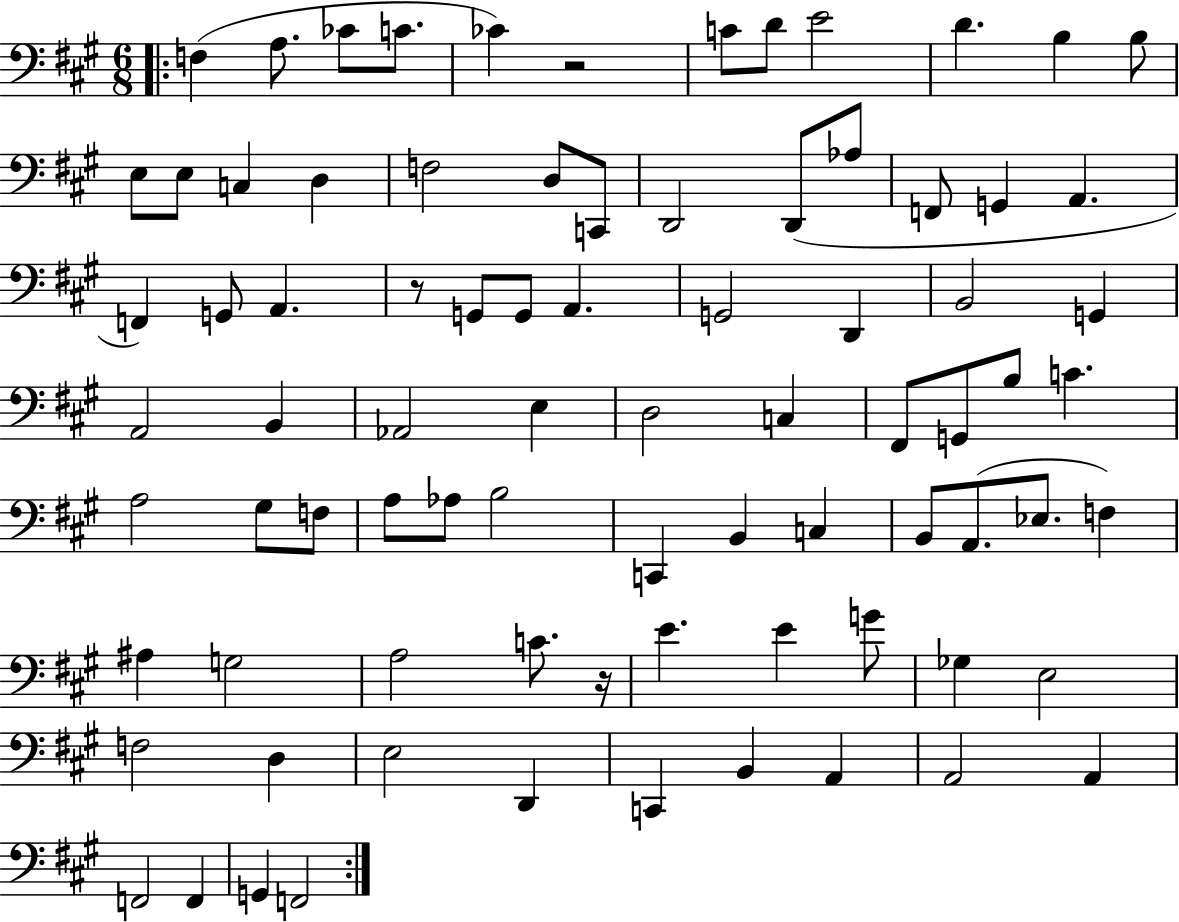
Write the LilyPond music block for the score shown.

{
  \clef bass
  \numericTimeSignature
  \time 6/8
  \key a \major
  \repeat volta 2 { \bar ".|:" f4( a8. ces'8 c'8. | ces'4) r2 | c'8 d'8 e'2 | d'4. b4 b8 | \break e8 e8 c4 d4 | f2 d8 c,8 | d,2 d,8( aes8 | f,8 g,4 a,4. | \break f,4) g,8 a,4. | r8 g,8 g,8 a,4. | g,2 d,4 | b,2 g,4 | \break a,2 b,4 | aes,2 e4 | d2 c4 | fis,8 g,8 b8 c'4. | \break a2 gis8 f8 | a8 aes8 b2 | c,4 b,4 c4 | b,8 a,8.( ees8. f4) | \break ais4 g2 | a2 c'8. r16 | e'4. e'4 g'8 | ges4 e2 | \break f2 d4 | e2 d,4 | c,4 b,4 a,4 | a,2 a,4 | \break f,2 f,4 | g,4 f,2 | }
}